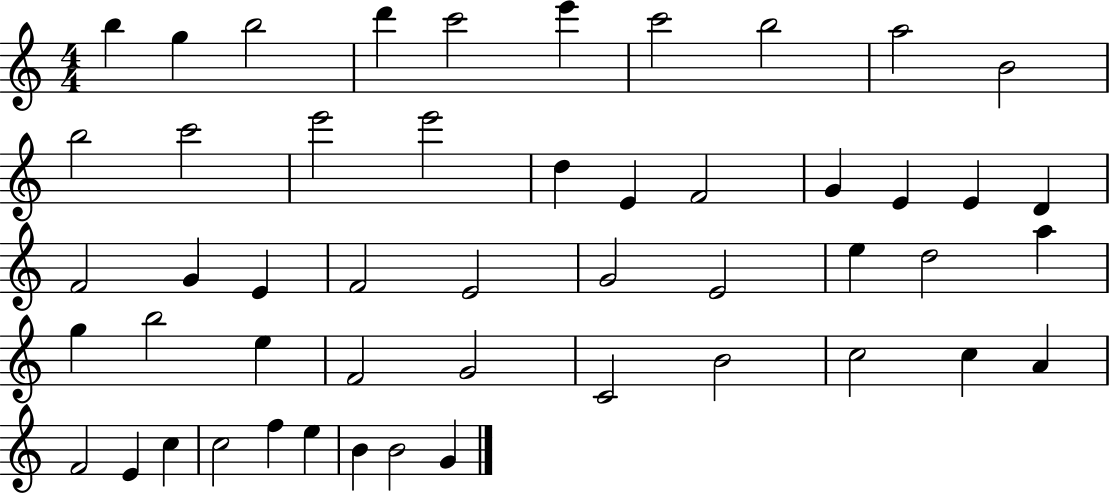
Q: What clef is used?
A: treble